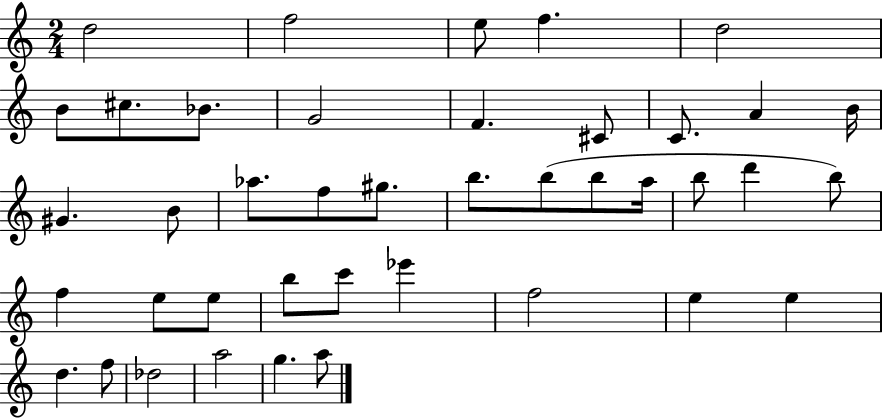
D5/h F5/h E5/e F5/q. D5/h B4/e C#5/e. Bb4/e. G4/h F4/q. C#4/e C4/e. A4/q B4/s G#4/q. B4/e Ab5/e. F5/e G#5/e. B5/e. B5/e B5/e A5/s B5/e D6/q B5/e F5/q E5/e E5/e B5/e C6/e Eb6/q F5/h E5/q E5/q D5/q. F5/e Db5/h A5/h G5/q. A5/e